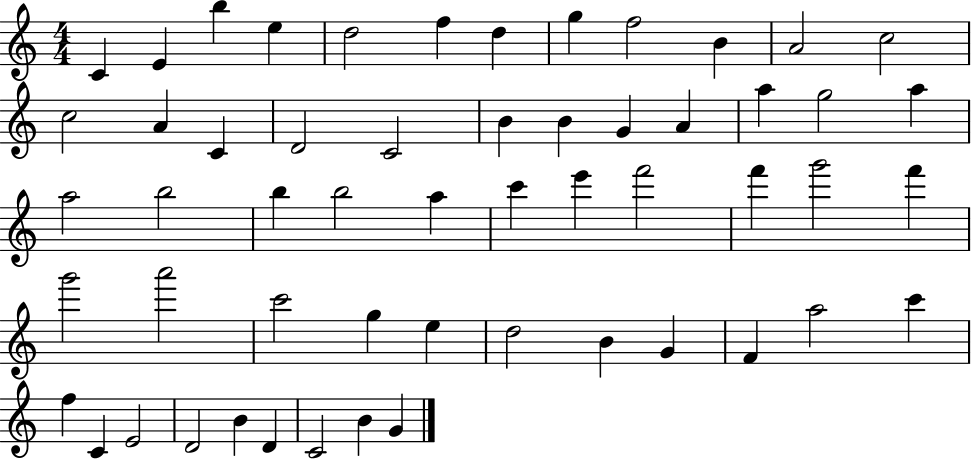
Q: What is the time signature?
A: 4/4